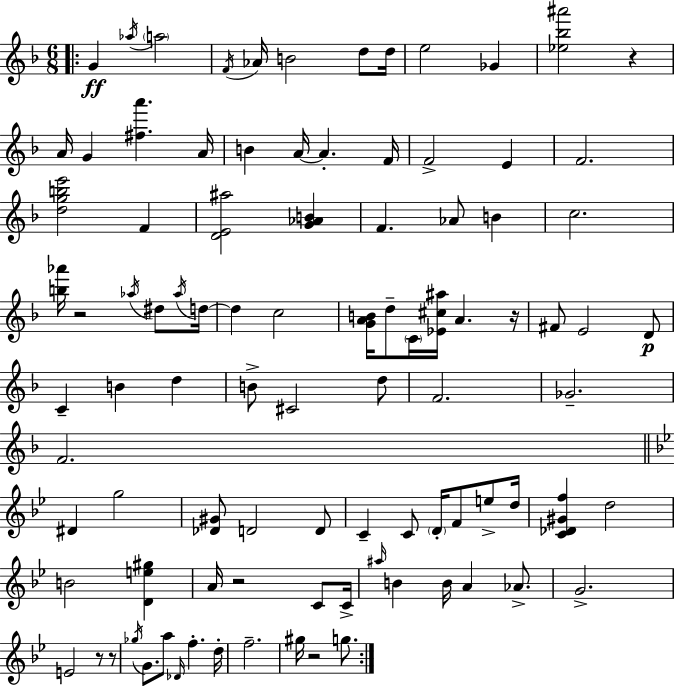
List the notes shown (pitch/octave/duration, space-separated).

G4/q {Ab5/s} A5/h {F4/s} Ab4/s B4/h D5/e D5/s E5/h Gb4/q [Eb5,Bb5,A#6]/h R/q A4/s G4/q [F#5,A6]/q. A4/s B4/q A4/s A4/q. F4/s F4/h E4/q F4/h. [D5,G5,B5,E6]/h F4/q [D4,E4,A#5]/h [G4,Ab4,B4]/q F4/q. Ab4/e B4/q C5/h. [B5,Ab6]/s R/h {Ab5/s} D#5/e {Ab5/s} D5/s D5/q C5/h [G4,A4,B4]/s D5/e C4/s [Eb4,C#5,A#5]/s A4/q. R/s F#4/e E4/h D4/e C4/q B4/q D5/q B4/e C#4/h D5/e F4/h. Gb4/h. F4/h. D#4/q G5/h [Db4,G#4]/e D4/h D4/e C4/q C4/e D4/s F4/e E5/e D5/s [C4,Db4,G#4,F5]/q D5/h B4/h [D4,E5,G#5]/q A4/s R/h C4/e C4/s {A#5/s} B4/q B4/s A4/q Ab4/e. G4/h. E4/h R/e R/e {Gb5/s} G4/e. A5/e {Db4/s} F5/q. D5/s F5/h. G#5/s R/h G5/e.